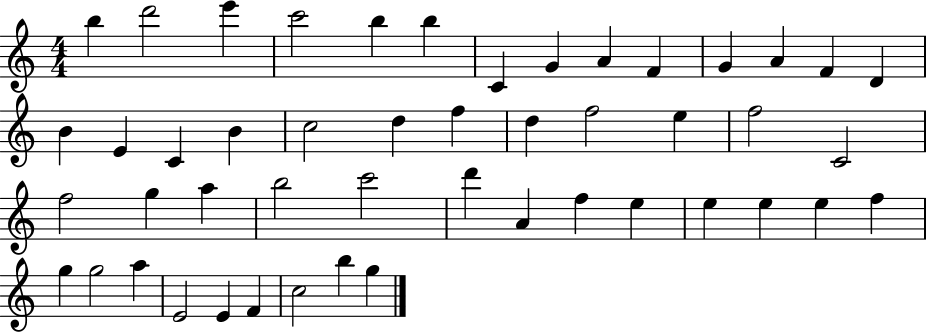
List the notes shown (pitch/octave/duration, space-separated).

B5/q D6/h E6/q C6/h B5/q B5/q C4/q G4/q A4/q F4/q G4/q A4/q F4/q D4/q B4/q E4/q C4/q B4/q C5/h D5/q F5/q D5/q F5/h E5/q F5/h C4/h F5/h G5/q A5/q B5/h C6/h D6/q A4/q F5/q E5/q E5/q E5/q E5/q F5/q G5/q G5/h A5/q E4/h E4/q F4/q C5/h B5/q G5/q